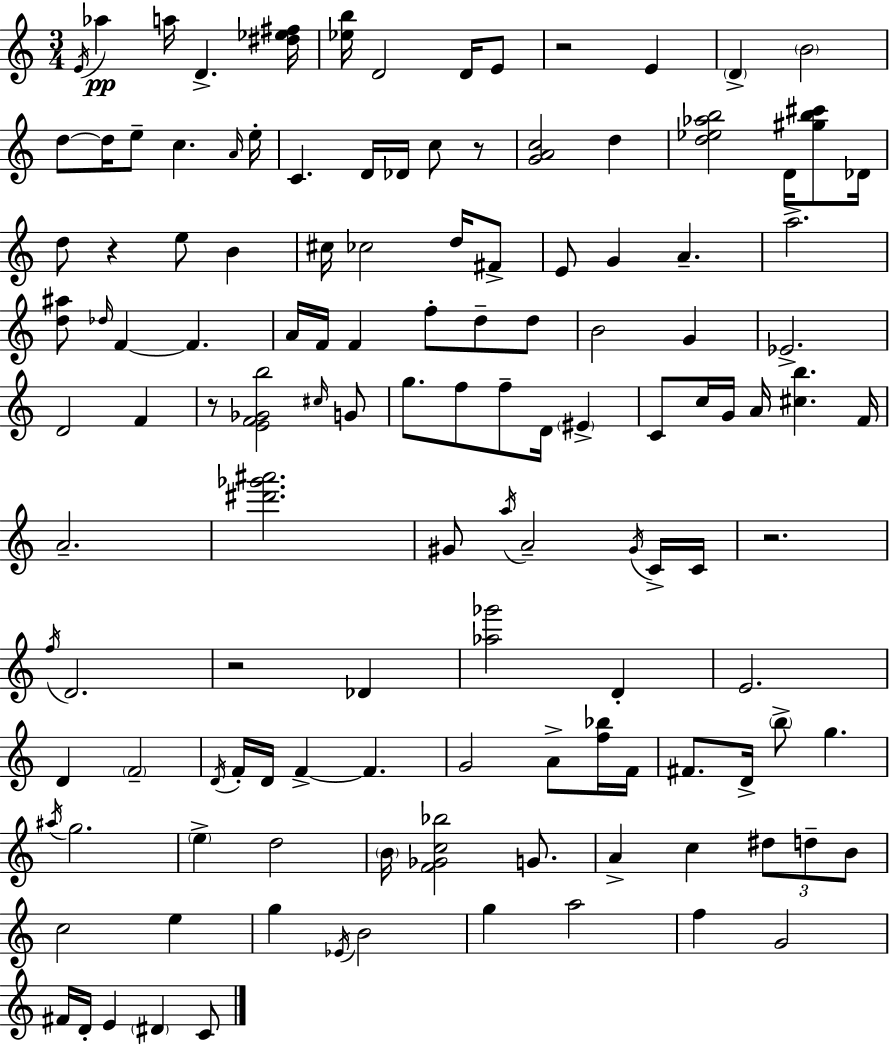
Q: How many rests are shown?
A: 6